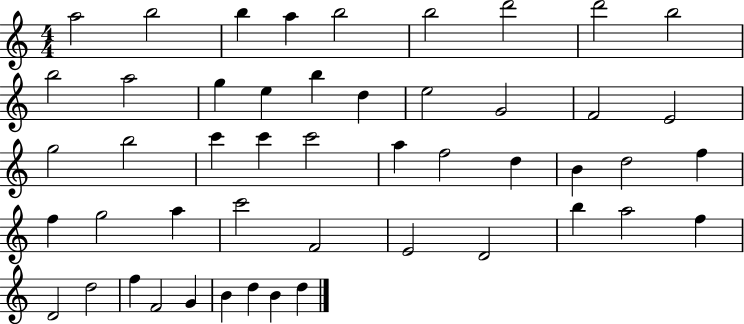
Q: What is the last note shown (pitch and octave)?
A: D5